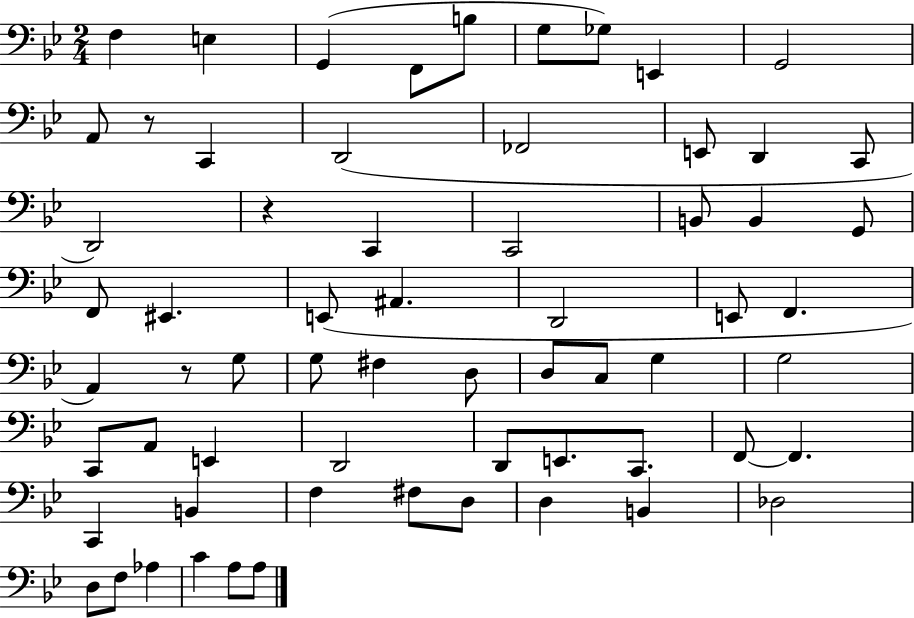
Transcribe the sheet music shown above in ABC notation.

X:1
T:
M:2/4
L:1/8
K:Bb clef=bass
F,2 =E,2 | (G,,2 F,, =B, | G, _G,) =E,,2 | G,,4 |
A,, z C,,2 | (D,,4 | _F,,4 | =E,, D,,2 C,, |
D,,4) | z2 C,,2 | C,,4 | =B,, =B,,2 G,, |
F,, ^E,,3 | (=E,, ^A,,3 | D,,4 | =E,, F,,3 |
A,,2) z G, | G, ^F,2 D, | D, C, G,2 | G,4 |
C,, A,, =E,,2 | D,,4 | D,, =E,,3/2 C,,3/2 | F,,- F,,3 |
C,,2 =B,,2 | F,2 ^F, D, | D,2 =B,,2 | _D,4 |
D, F, _A,2 | C2 A, A, |]